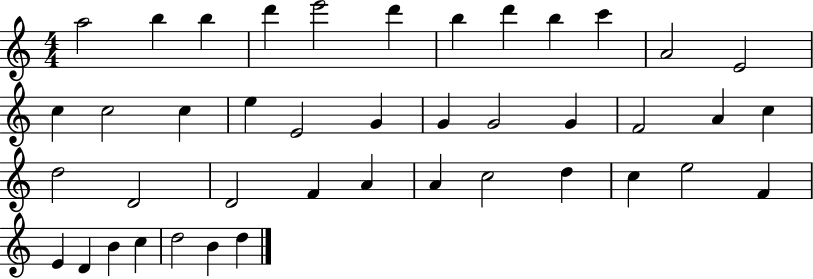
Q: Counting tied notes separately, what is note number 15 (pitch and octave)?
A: C5